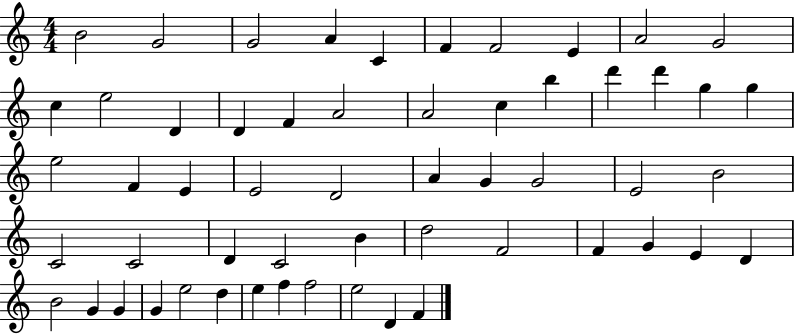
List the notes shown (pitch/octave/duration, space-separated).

B4/h G4/h G4/h A4/q C4/q F4/q F4/h E4/q A4/h G4/h C5/q E5/h D4/q D4/q F4/q A4/h A4/h C5/q B5/q D6/q D6/q G5/q G5/q E5/h F4/q E4/q E4/h D4/h A4/q G4/q G4/h E4/h B4/h C4/h C4/h D4/q C4/h B4/q D5/h F4/h F4/q G4/q E4/q D4/q B4/h G4/q G4/q G4/q E5/h D5/q E5/q F5/q F5/h E5/h D4/q F4/q